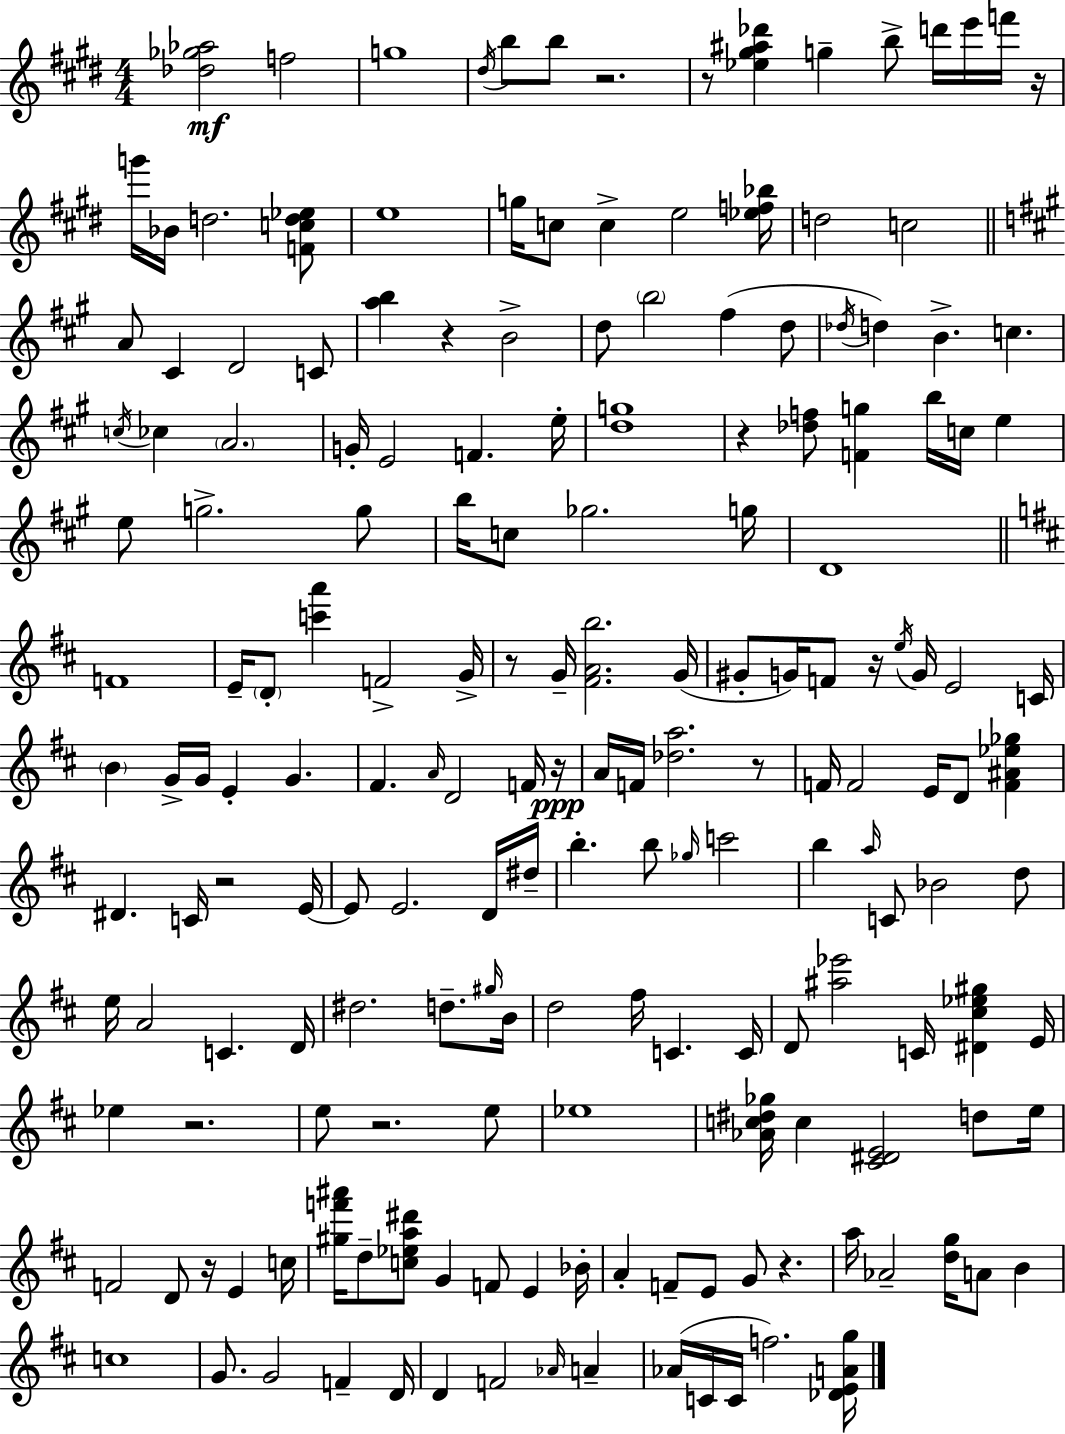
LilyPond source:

{
  \clef treble
  \numericTimeSignature
  \time 4/4
  \key e \major
  <des'' ges'' aes''>2\mf f''2 | g''1 | \acciaccatura { dis''16 } b''8 b''8 r2. | r8 <ees'' gis'' ais'' des'''>4 g''4-- b''8-> d'''16 e'''16 f'''16 r16 | \break g'''16 bes'16 d''2. <f' c'' d'' ees''>8 | e''1 | g''16 c''8 c''4-> e''2 <ees'' f'' bes''>16 | d''2 c''2 | \break \bar "||" \break \key a \major a'8 cis'4 d'2 c'8 | <a'' b''>4 r4 b'2-> | d''8 \parenthesize b''2 fis''4( d''8 | \acciaccatura { des''16 }) d''4 b'4.-> c''4. | \break \acciaccatura { c''16 } ces''4 \parenthesize a'2. | g'16-. e'2 f'4. e''16-. | <d'' g''>1 | r4 <des'' f''>8 <f' g''>4 b''16 c''16 e''4 | \break e''8 g''2.-> g''8 | b''16 c''8 ges''2. g''16 | d'1 | \bar "||" \break \key d \major f'1 | e'16-- \parenthesize d'8-. <c''' a'''>4 f'2-> g'16-> | r8 g'16-- <fis' a' b''>2. g'16( | gis'8-. g'16) f'8 r16 \acciaccatura { e''16 } g'16 e'2 c'16 | \break \parenthesize b'4 g'16-> g'16 e'4-. g'4. | fis'4. \grace { a'16 } d'2 f'16 r16\ppp | a'16 f'16 <des'' a''>2. r8 | f'16 f'2 e'16 d'8 <f' ais' ees'' ges''>4 | \break dis'4. c'16 r2 e'16~ | e'8 e'2. d'16 dis''16-- | b''4.-. b''8 \grace { ges''16 } c'''2 | b''4 \grace { a''16 } c'8 bes'2 d''8 | \break e''16 a'2 c'4. d'16 | dis''2. d''8.-- \grace { gis''16 } b'16 | d''2 fis''16 c'4. c'16 | d'8 <ais'' ees'''>2 c'16 <dis' cis'' ees'' gis''>4 e'16 | \break ees''4 r2. | e''8 r2. e''8 | ees''1 | <aes' c'' dis'' ges''>16 c''4 <cis' dis' e'>2 d''8 e''16 | \break f'2 d'8 r16 e'4 c''16 | <gis'' f''' ais'''>16 d''8-- <c'' ees'' a'' dis'''>8 g'4 f'8 e'4 bes'16-. | a'4-. f'8-- e'8 g'8 r4. | a''16 aes'2-- <d'' g''>16 a'8 b'4 | \break c''1 | g'8. g'2 f'4-- d'16 | d'4 f'2 \grace { aes'16 } a'4-- | aes'16( c'16 c'16 f''2.) <des' e' a' g''>16 | \break \bar "|."
}